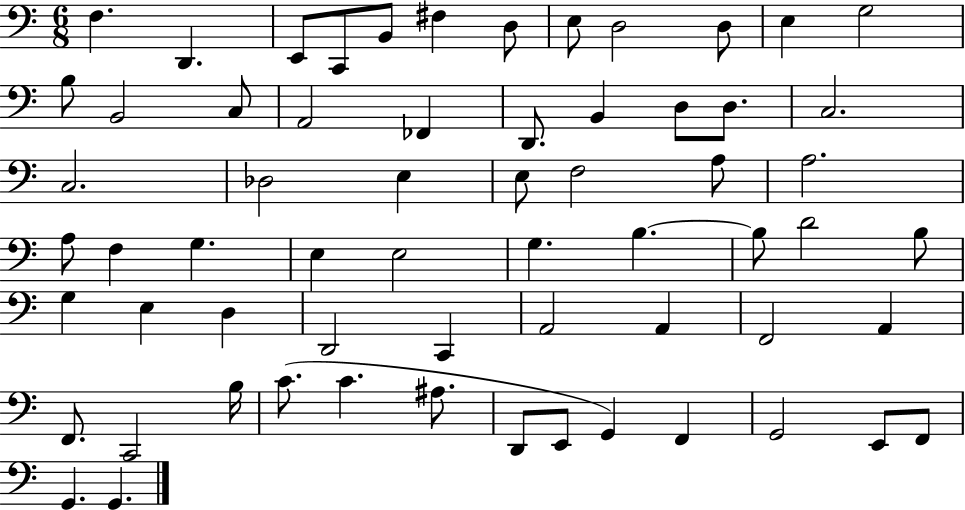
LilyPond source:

{
  \clef bass
  \numericTimeSignature
  \time 6/8
  \key c \major
  f4. d,4. | e,8 c,8 b,8 fis4 d8 | e8 d2 d8 | e4 g2 | \break b8 b,2 c8 | a,2 fes,4 | d,8. b,4 d8 d8. | c2. | \break c2. | des2 e4 | e8 f2 a8 | a2. | \break a8 f4 g4. | e4 e2 | g4. b4.~ | b8 d'2 b8 | \break g4 e4 d4 | d,2 c,4 | a,2 a,4 | f,2 a,4 | \break f,8. c,2 b16 | c'8.( c'4. ais8. | d,8 e,8 g,4) f,4 | g,2 e,8 f,8 | \break g,4. g,4. | \bar "|."
}